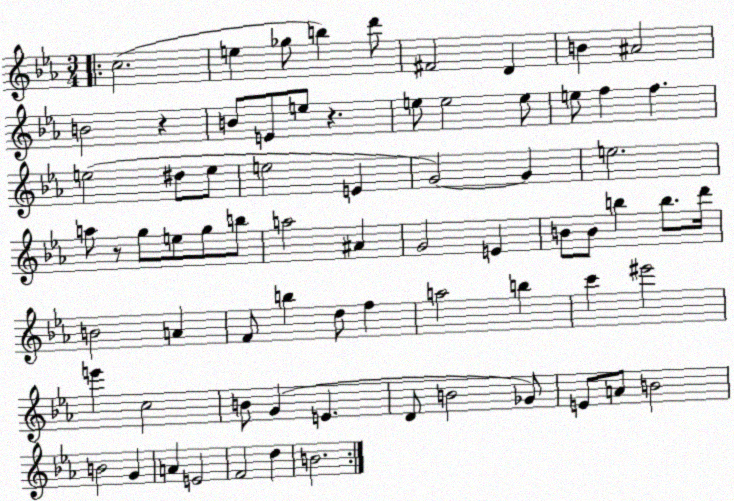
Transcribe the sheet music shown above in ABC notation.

X:1
T:
M:3/4
L:1/8
K:Eb
|: (c6 | =e2 _g =b2) d' | ^F4 D2 | =B2 ^A4 |
=B4 z2 | =B =E =e z3 | =e =e4 =e | =e f2 f3 |
(=e4 ^d =e | =e4 =E2 | G4-) G2 | =e6 |
=a z g =e g =b | =a4 ^A2 | G4 =E2 | =B =B =b2 =b3/2 d'/2 |
=B4 =A2 | F =b2 d f2 | =a4 =b2 | c'2 ^e'4 |
=e'2 c4 | =B (G2 =E3 | D =B4 _G) | =E =A =B4 |
=B4 G2 | =A2 =E4 | F4 d2 | =B6 :|